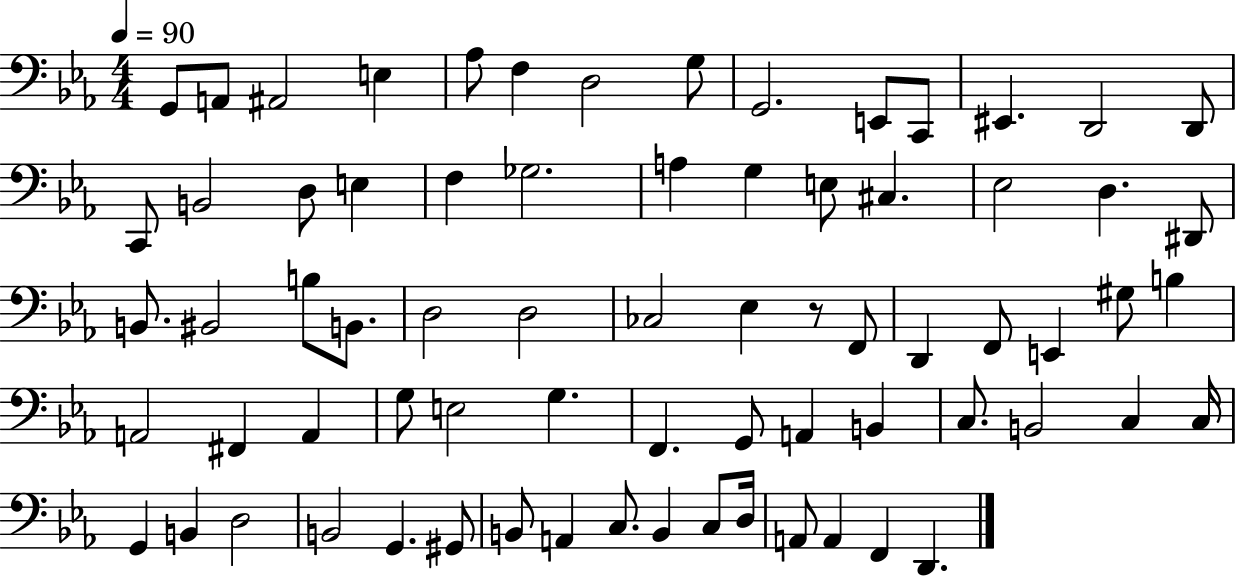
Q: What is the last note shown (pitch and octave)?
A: D2